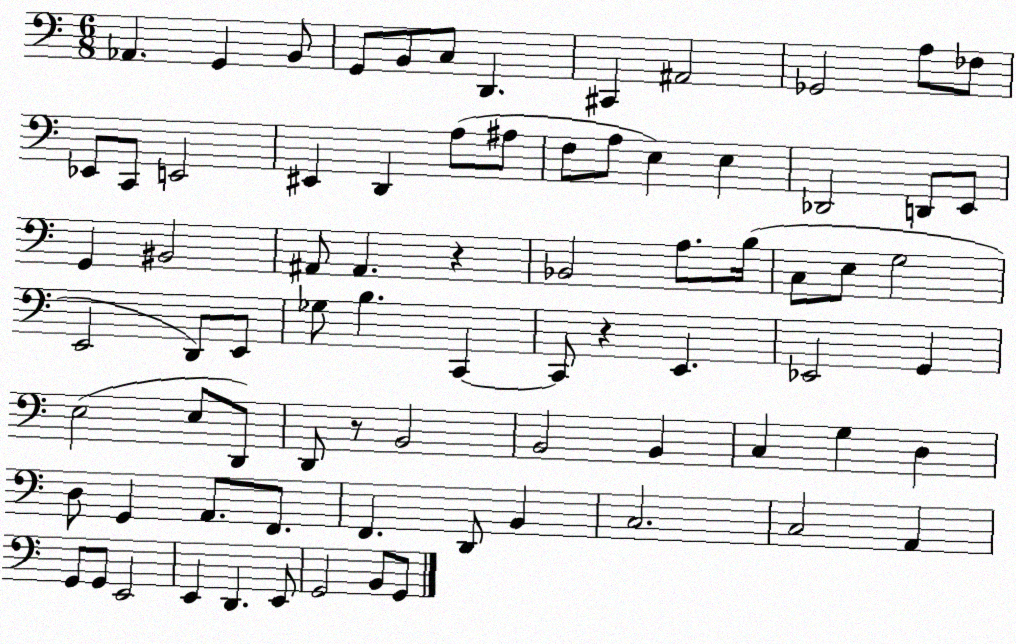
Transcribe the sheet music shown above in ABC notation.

X:1
T:
M:6/8
L:1/8
K:C clef=bass
_A,,3 G,,2 B,, | G,, B,, C, D,,3 | ^C,,2 ^A,,4 | _G,,4 A, _F, |
_E,, C,, =E,,4 | ^E,,2 D,,2 (A, ^A, | F, A, E,2) E,2 | _D,,4 =D,, E,, |
G,,2 ^B,,4 | ^A,, ^A,,3 z2 | _B,,4 A,3/2 (=B,/2 | C, E, G,4 |
E,,4 D,,) E,, | _G, B,3 C,,2- | C,, z2 E,,3 | _E,,4 G,,2 |
(E,4 E, D,,) | D,, z B,,4 | B,,4 B,,2 | C,2 G,2 D,2 |
D, G,,2 A,,3/2 F,,3/2 | F,,3 D,, B,,2 | C,6 | C,4 A,,2 |
G,, G,, E,,4 | E,,2 D,,3 E,, | G,,4 B,, G,, |]